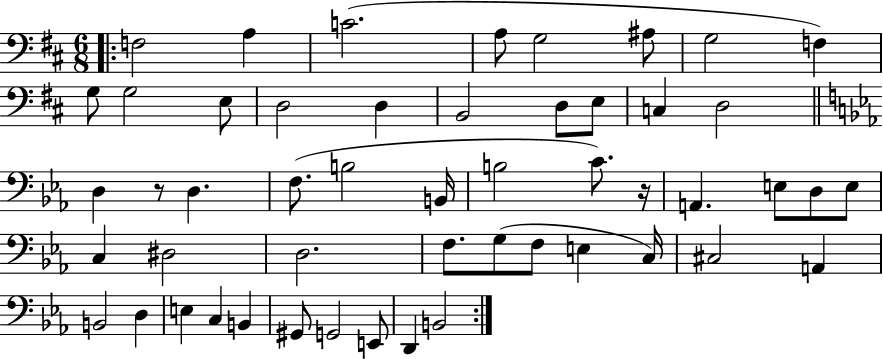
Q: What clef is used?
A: bass